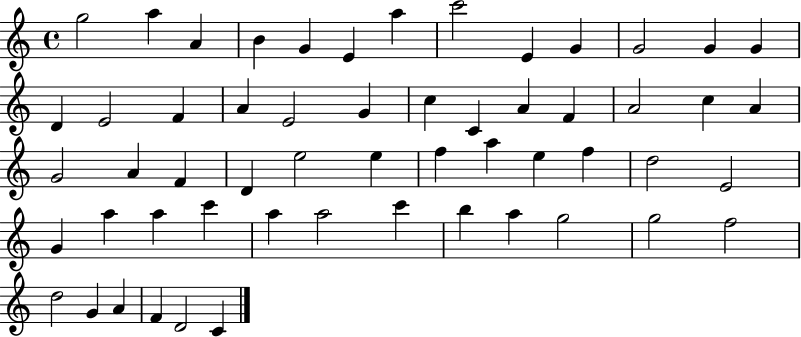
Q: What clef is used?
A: treble